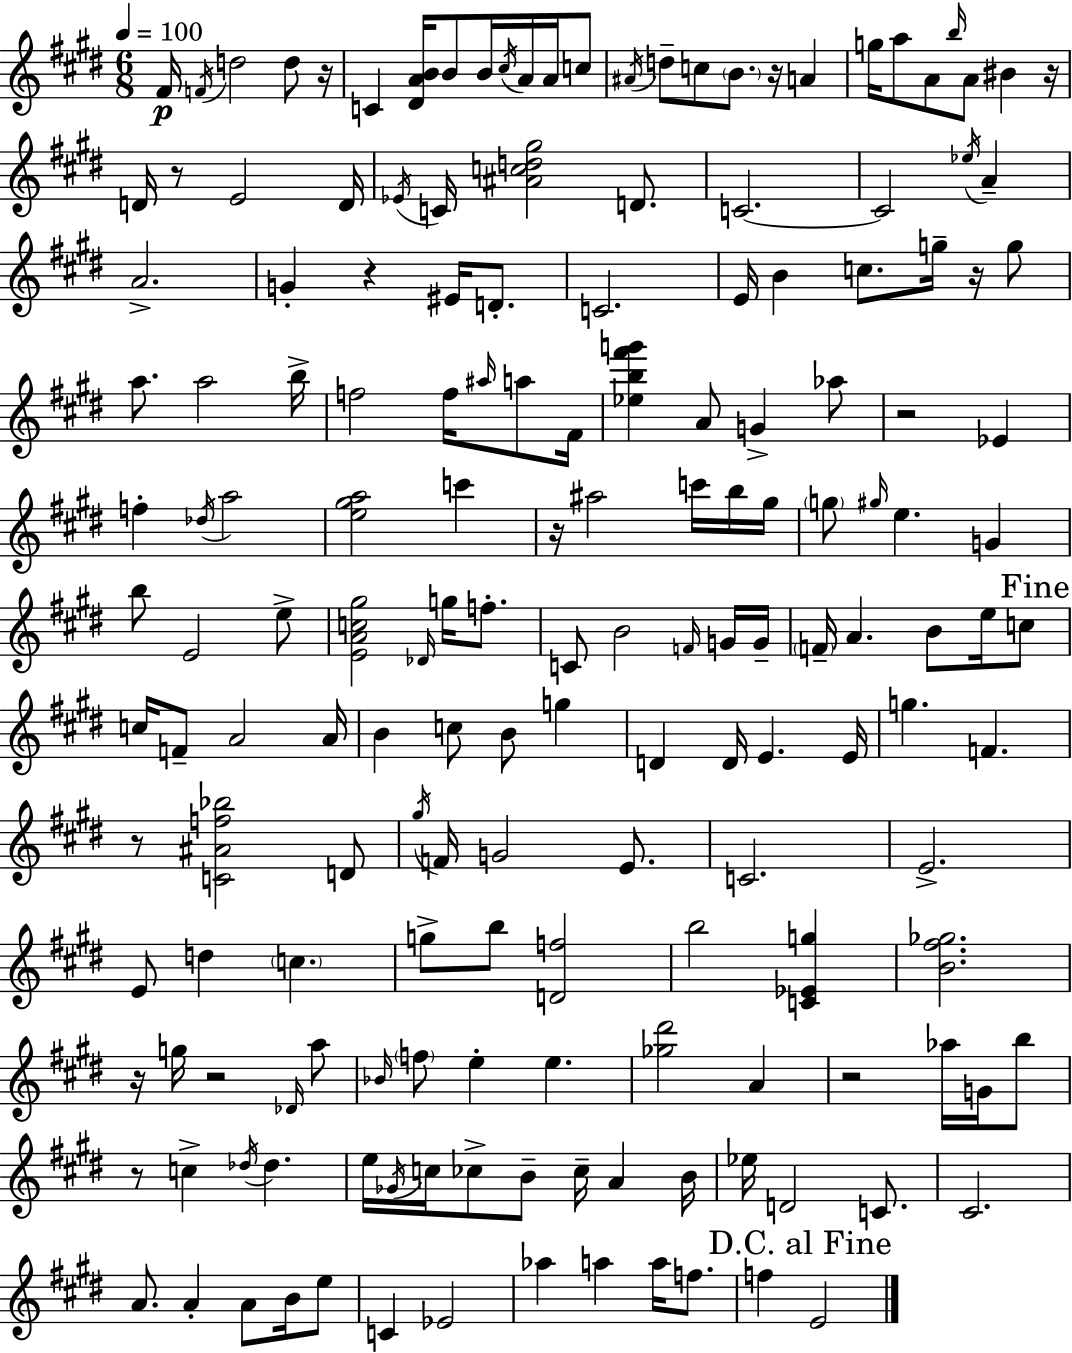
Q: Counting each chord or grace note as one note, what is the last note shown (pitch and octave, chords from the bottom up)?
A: E4